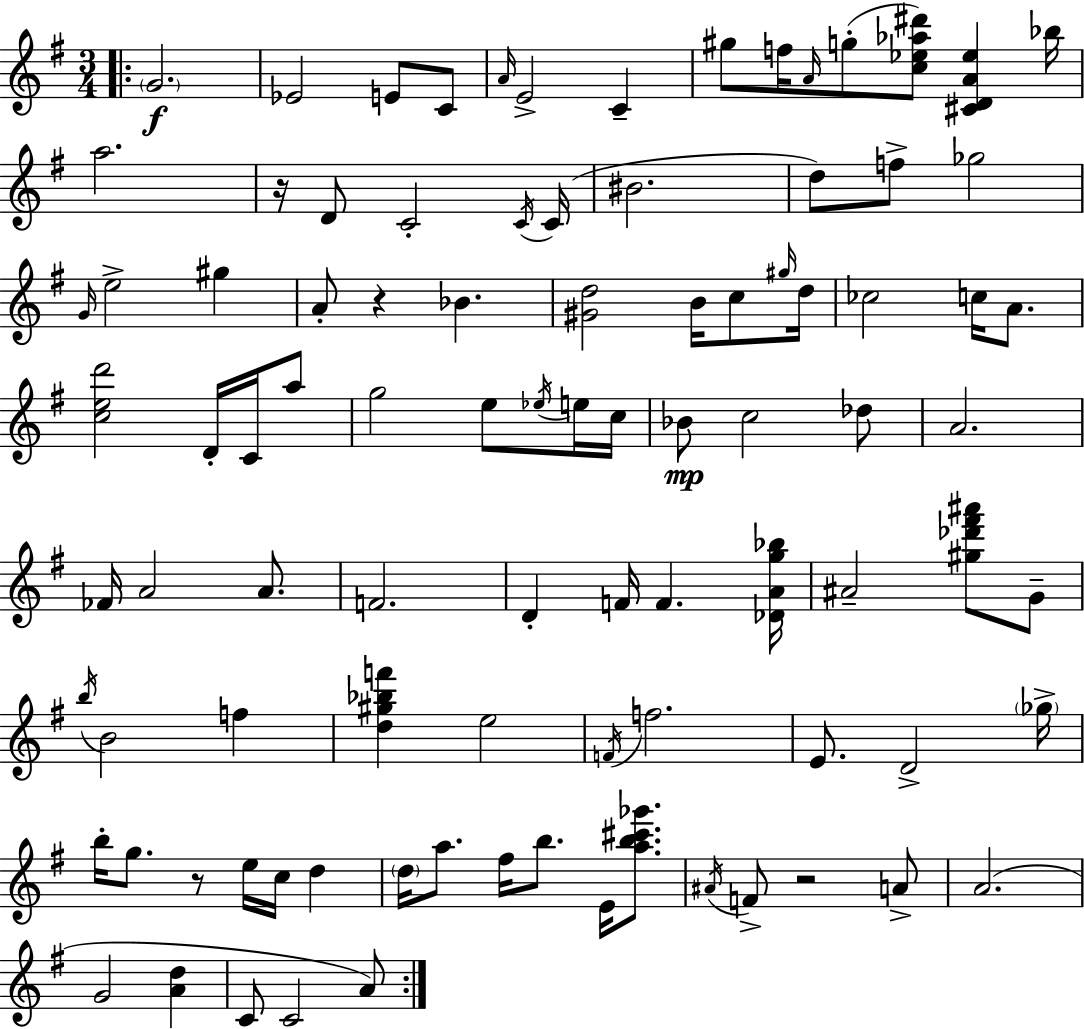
{
  \clef treble
  \numericTimeSignature
  \time 3/4
  \key e \minor
  \repeat volta 2 { \bar ".|:" \parenthesize g'2.\f | ees'2 e'8 c'8 | \grace { a'16 } e'2-> c'4-- | gis''8 f''16 \grace { a'16 }( g''8-. <c'' ees'' aes'' dis'''>8) <cis' d' a' ees''>4 bes''16 | \break a''2. | r16 d'8 c'2-. \acciaccatura { c'16 } c'16( | bis'2. | d''8) f''8-> ges''2 | \break \grace { g'16 } e''2-> gis''4 | a'8-. r4 bes'4. | <gis' d''>2 b'16 c''8 \grace { gis''16 } d''16 | ces''2 c''16 a'8. | \break <c'' e'' d'''>2 d'16-. c'16 a''8 | g''2 e''8 \acciaccatura { ees''16 } e''16 c''16 | bes'8\mp c''2 des''8 | a'2. | \break fes'16 a'2 a'8. | f'2. | d'4-. f'16 f'4. <des' a' g'' bes''>16 | ais'2-- <gis'' des''' fis''' ais'''>8 g'8-- | \break \acciaccatura { b''16 } b'2 f''4 | <d'' gis'' bes'' f'''>4 e''2 | \acciaccatura { f'16 } f''2. | e'8. d'2-> \parenthesize ges''16-> | \break b''16-. g''8. r8 e''16 c''16 d''4 | \parenthesize d''16 a''8. fis''16 b''8. e'16 <a'' b'' cis''' ges'''>8. | \acciaccatura { ais'16 } f'8-> r2 a'8-> | a'2.( | \break g'2 <a' d''>4 | c'8 c'2 a'8) | }
}